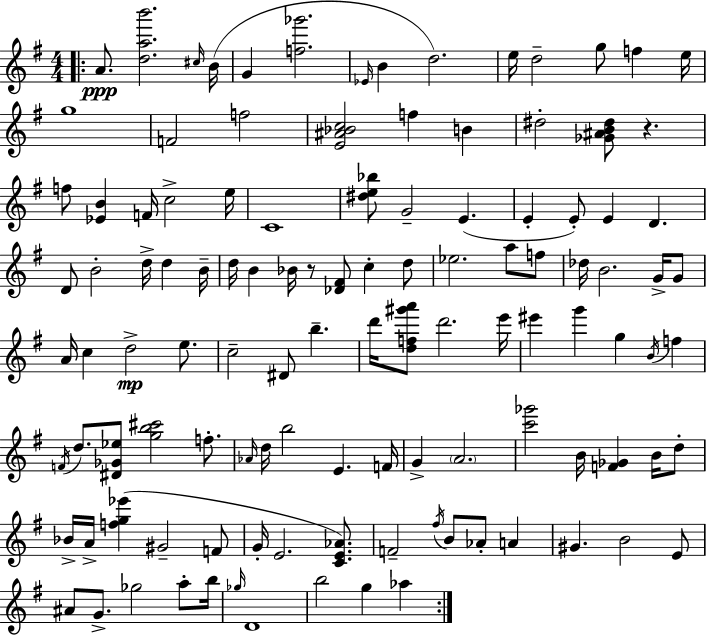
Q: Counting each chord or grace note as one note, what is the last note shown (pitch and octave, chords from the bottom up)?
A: Ab5